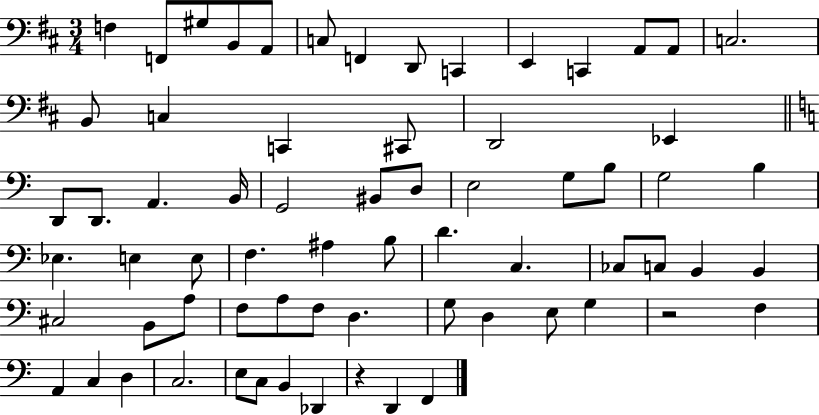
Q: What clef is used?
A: bass